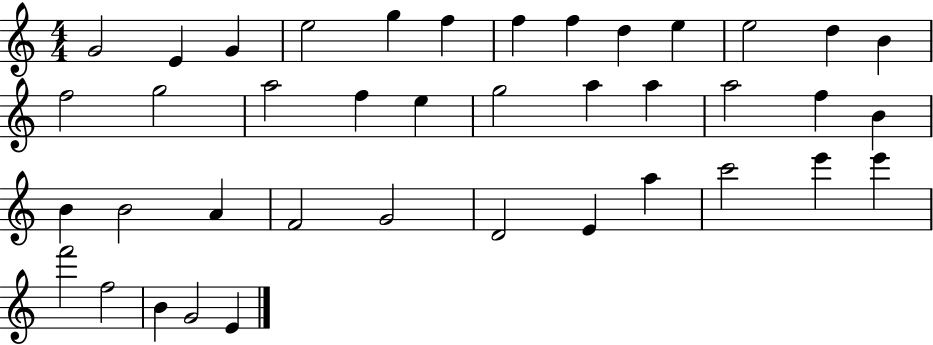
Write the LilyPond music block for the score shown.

{
  \clef treble
  \numericTimeSignature
  \time 4/4
  \key c \major
  g'2 e'4 g'4 | e''2 g''4 f''4 | f''4 f''4 d''4 e''4 | e''2 d''4 b'4 | \break f''2 g''2 | a''2 f''4 e''4 | g''2 a''4 a''4 | a''2 f''4 b'4 | \break b'4 b'2 a'4 | f'2 g'2 | d'2 e'4 a''4 | c'''2 e'''4 e'''4 | \break f'''2 f''2 | b'4 g'2 e'4 | \bar "|."
}